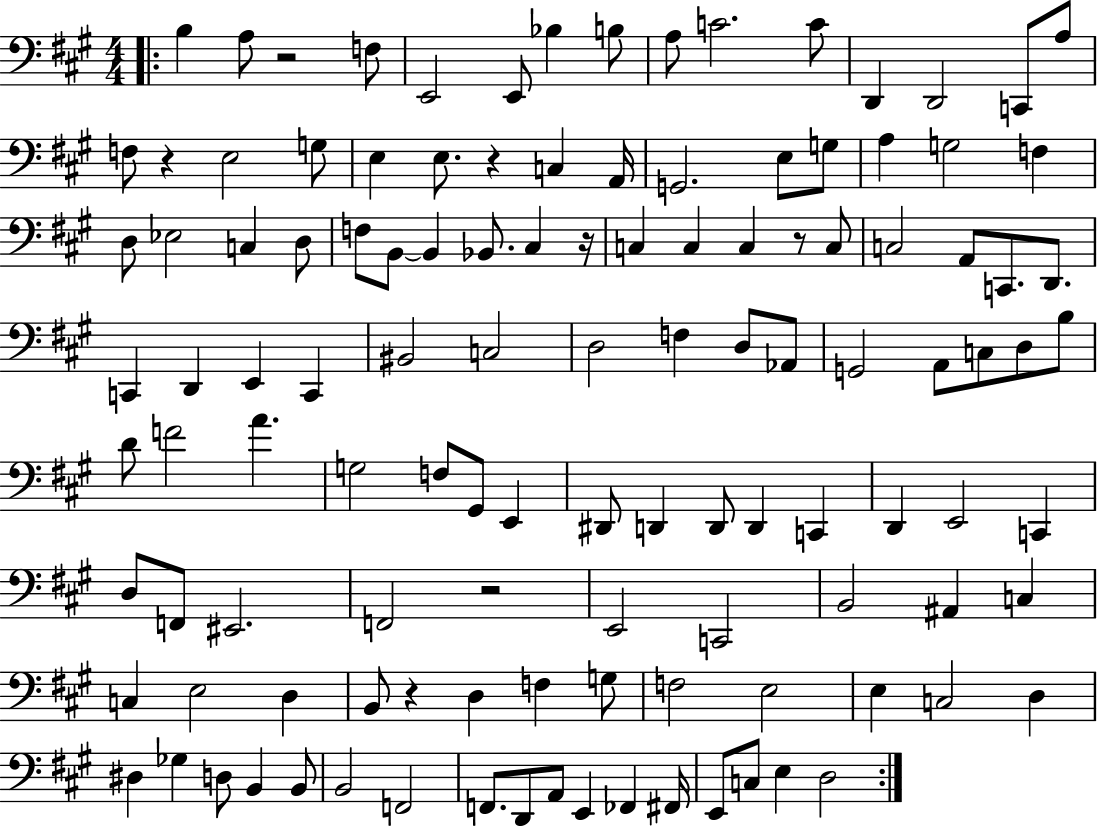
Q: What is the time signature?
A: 4/4